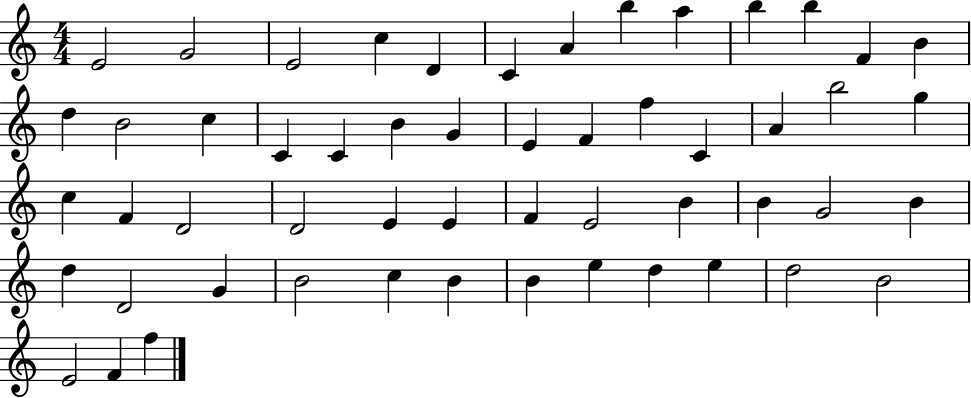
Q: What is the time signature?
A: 4/4